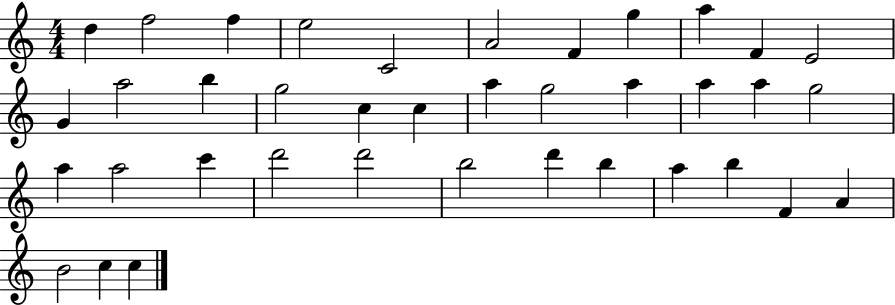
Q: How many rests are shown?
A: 0